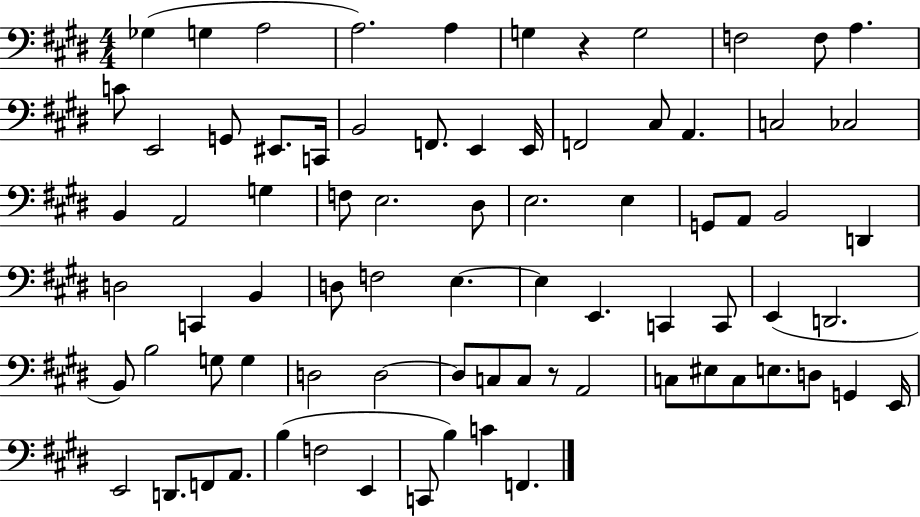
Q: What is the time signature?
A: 4/4